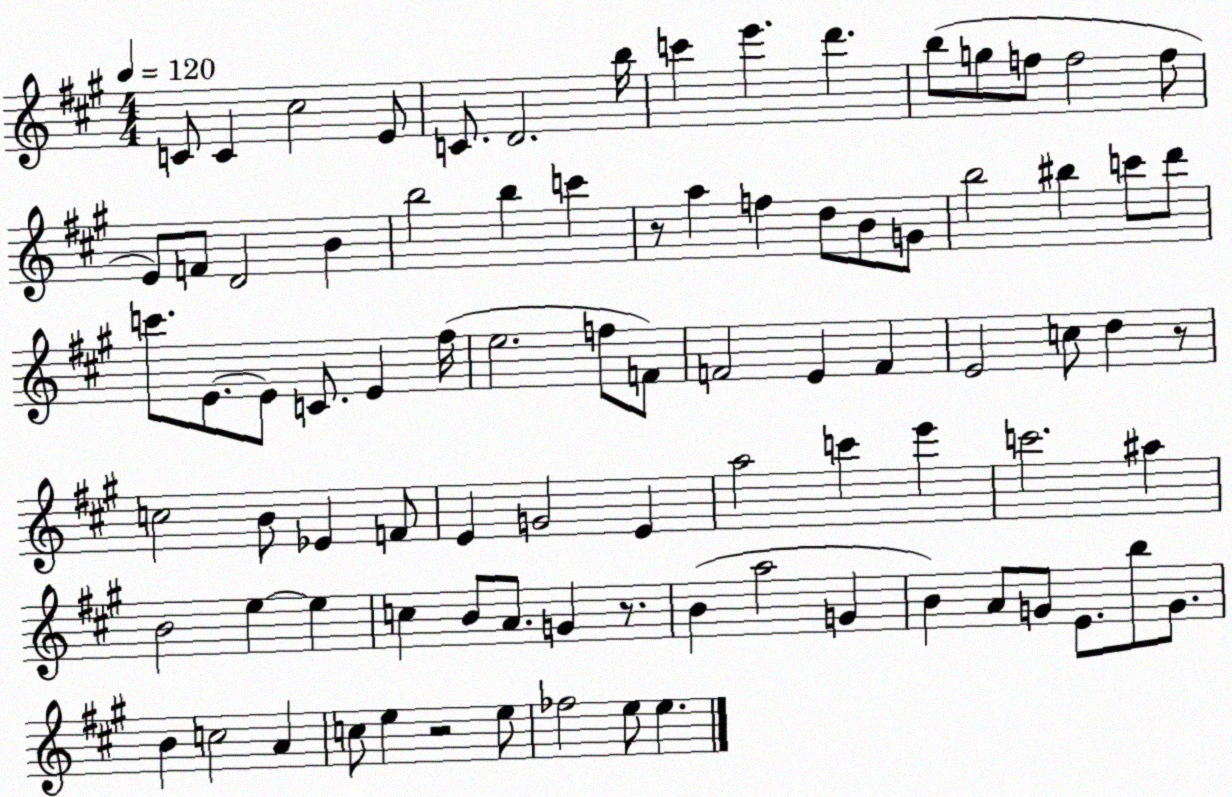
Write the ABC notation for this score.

X:1
T:
M:4/4
L:1/8
Q:1/4=120
K:A
=C =C2 ^c4 E | =C3/2 D6 b/2 | =c'2 e'3 d'3 | (b =g =f =f4 =f |
E) =F D4 B2 | b4 b2 =c'2 | z a2 =f2 d B =G | b4 ^b2 =c' d' |
=c'3/2 E3/2- E =C3/2 E2 (f/2 | e6 =f =F) | =F4 E2 =F2 | E4 =c d2 z |
=c4 B _E2 =F | E2 =G4 E2 | a4 =c'2 e'2 | =c'6 ^a2 |
B4 e2- e2 | =c2 B A3/2 =G2 z3/2 | (B2 a4 =G2 | B2) A =G E3/2 b =G3/2 |
B2 =c4 A2 | =c e2 z4 e | _f4 e e3 |]